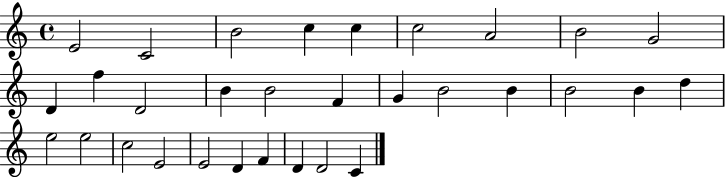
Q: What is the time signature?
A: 4/4